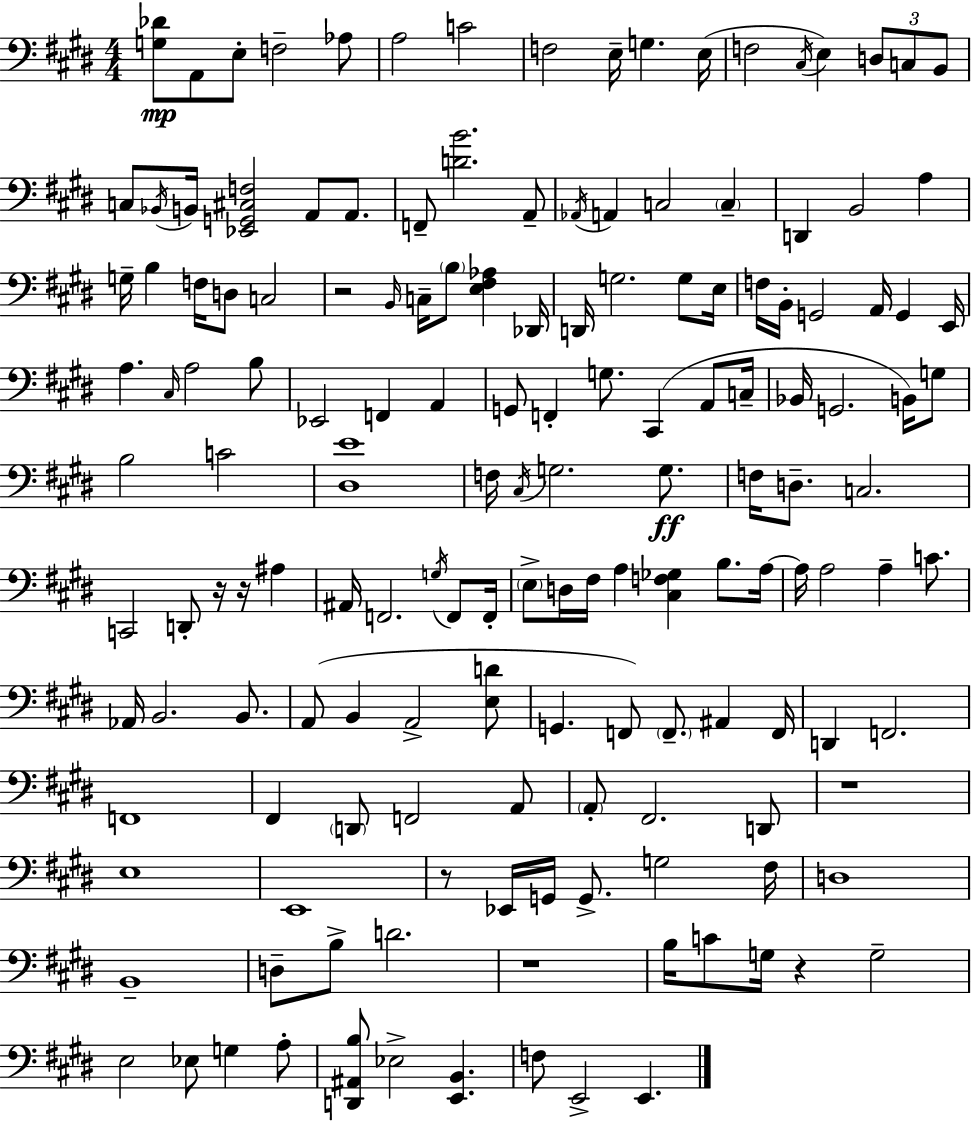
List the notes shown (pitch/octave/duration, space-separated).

[G3,Db4]/e A2/e E3/e F3/h Ab3/e A3/h C4/h F3/h E3/s G3/q. E3/s F3/h {C#3/s} E3/q 3(D3/e C3/e B2/e) C3/e {Bb2/s} B2/s [Eb2,G2,C#3,F3]/h A2/e A2/e. F2/e [D4,B4]/h. A2/e {Ab2/s} A2/q C3/h C3/q D2/q B2/h A3/q G3/s B3/q F3/s D3/e C3/h R/h {B2/s} C3/s B3/e [E3,F#3,Ab3]/q Db2/s D2/s G3/h. G3/e E3/s F3/s B2/s G2/h A2/s G2/q E2/s A3/q. {C#3/s} A3/h B3/e Eb2/h F2/q A2/q G2/e F2/q G3/e. C#2/q A2/e C3/s Bb2/s G2/h. B2/s G3/e B3/h C4/h [D#3,E4]/w F3/s {C#3/s} G3/h. G3/e. F3/s D3/e. C3/h. C2/h D2/e R/s R/s A#3/q A#2/s F2/h. {G3/s} F2/e F2/s E3/e D3/s F#3/s A3/q [C#3,F3,Gb3]/q B3/e. A3/s A3/s A3/h A3/q C4/e. Ab2/s B2/h. B2/e. A2/e B2/q A2/h [E3,D4]/e G2/q. F2/e F2/e. A#2/q F2/s D2/q F2/h. F2/w F#2/q D2/e F2/h A2/e A2/e F#2/h. D2/e R/w E3/w E2/w R/e Eb2/s G2/s G2/e. G3/h F#3/s D3/w B2/w D3/e B3/e D4/h. R/w B3/s C4/e G3/s R/q G3/h E3/h Eb3/e G3/q A3/e [D2,A#2,B3]/e Eb3/h [E2,B2]/q. F3/e E2/h E2/q.